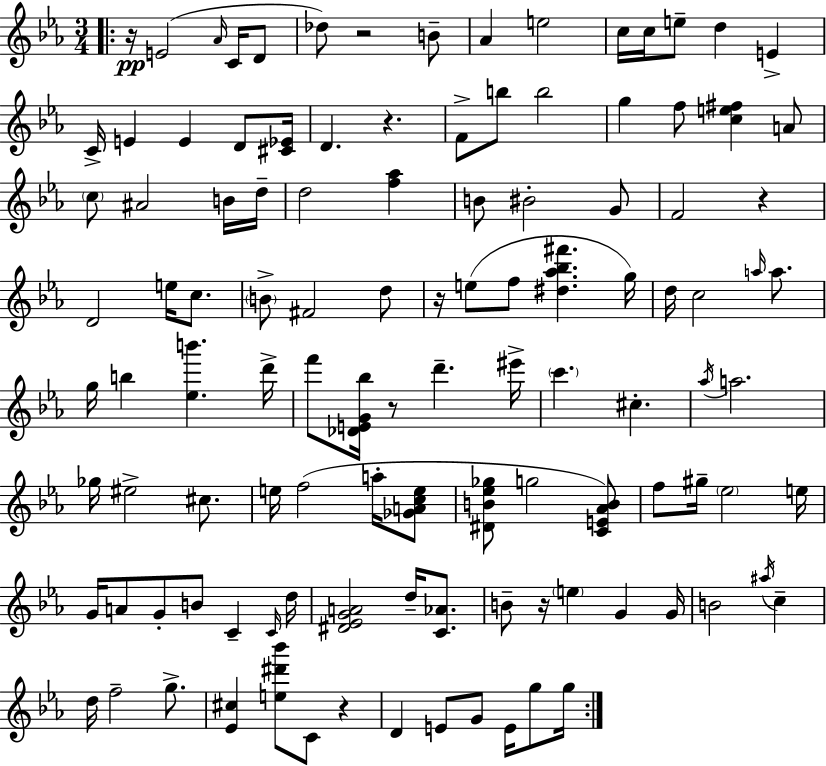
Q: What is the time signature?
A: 3/4